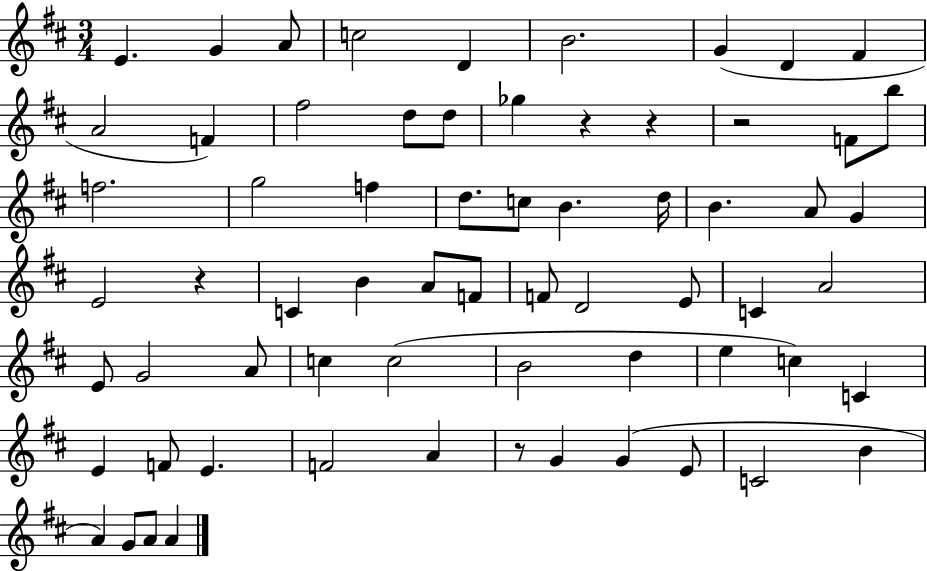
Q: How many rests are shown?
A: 5